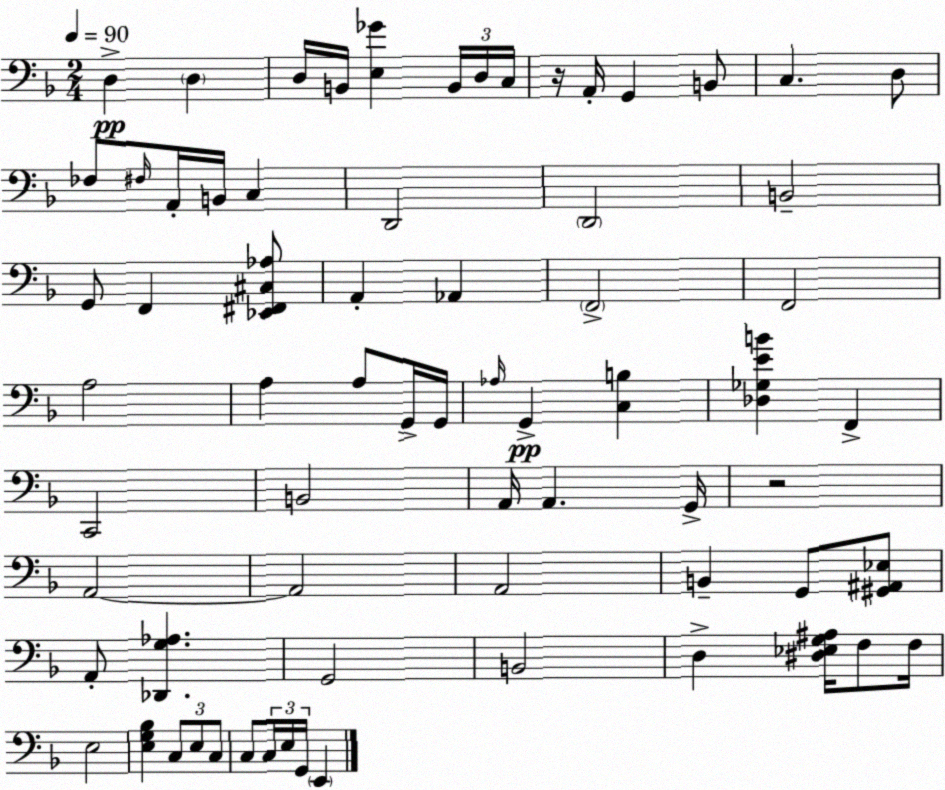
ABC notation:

X:1
T:
M:2/4
L:1/8
Q:1/4=90
K:F clef=bass
!pp!!accent!D,2 D,2 | D,/2 =B,,/2 [E,_G]2 (3=B,,/2 D,/2 C,/2 | z/2 .A,,/2 G,,2 =B,, | C,3 D, |
_F, {^F,/2} .A,,/2 =B,,/2 C,2 | D,,4 | D,,4 | !tenuto!=B,,4 |
G,, F,,2 [_E,,^F,,^C,_A,] | .A,,2 _A,,2 | !accent!F,,4 | F,,4 |
A,4 | A,2 A, !accent!G,,/2 G,,/2 | {_A,/2} !pp!!accent!G,,2 [C,=B,]2 | [_D,_G,E=B]2 !accent!F,,2 |
C,,4 | =B,,4 | A,,/2 A,,3 !accent!G,,/2 | z4 |
A,,4- | A,,4 | A,,4 | !tenuto!=B,,2 G,, [^G,,^A,,_E,] |
.A,, [_D,,G,_A,]3 | G,,4 | =B,,4 | !accent!D,2 [^D,_E,G,^A,]/2 F, F,/2 |
E,4 | [E,G,B,]2 (3C, E, C, | C, (3C,/2 E,/2 G,,/2 E,,2 |]